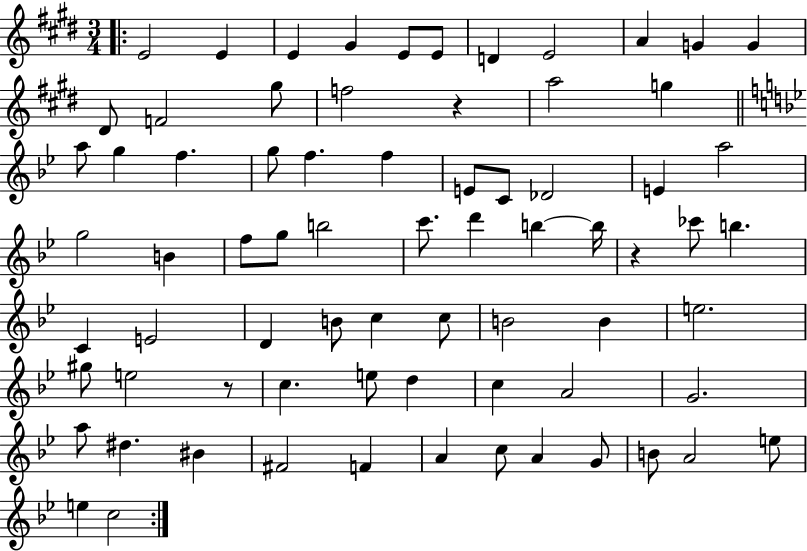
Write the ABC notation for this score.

X:1
T:
M:3/4
L:1/8
K:E
|: E4 E2 | E2 G2 E E | =D2 E4 | A2 =G2 =G2 |
D =F4 g | =f4 z2 | a4 =g2 ||
K:Gm
a g2 f3 | g f3 f2 | =E C _D4 | =E2 a4 |
g4 =B2 | f g =b4 | c'3/2 d'2 =b2- =b/2 | z2 _c' =b3 |
C2 =E4 | D2 =B c2 c | =B4 =B2 | =e6 |
^g =e4 z | c3 =e d2 | c2 A4 | G6 |
a ^d3 ^B2 | ^F4 =F2 | A2 c A2 G | =B A4 =e |
=e2 c4 :|